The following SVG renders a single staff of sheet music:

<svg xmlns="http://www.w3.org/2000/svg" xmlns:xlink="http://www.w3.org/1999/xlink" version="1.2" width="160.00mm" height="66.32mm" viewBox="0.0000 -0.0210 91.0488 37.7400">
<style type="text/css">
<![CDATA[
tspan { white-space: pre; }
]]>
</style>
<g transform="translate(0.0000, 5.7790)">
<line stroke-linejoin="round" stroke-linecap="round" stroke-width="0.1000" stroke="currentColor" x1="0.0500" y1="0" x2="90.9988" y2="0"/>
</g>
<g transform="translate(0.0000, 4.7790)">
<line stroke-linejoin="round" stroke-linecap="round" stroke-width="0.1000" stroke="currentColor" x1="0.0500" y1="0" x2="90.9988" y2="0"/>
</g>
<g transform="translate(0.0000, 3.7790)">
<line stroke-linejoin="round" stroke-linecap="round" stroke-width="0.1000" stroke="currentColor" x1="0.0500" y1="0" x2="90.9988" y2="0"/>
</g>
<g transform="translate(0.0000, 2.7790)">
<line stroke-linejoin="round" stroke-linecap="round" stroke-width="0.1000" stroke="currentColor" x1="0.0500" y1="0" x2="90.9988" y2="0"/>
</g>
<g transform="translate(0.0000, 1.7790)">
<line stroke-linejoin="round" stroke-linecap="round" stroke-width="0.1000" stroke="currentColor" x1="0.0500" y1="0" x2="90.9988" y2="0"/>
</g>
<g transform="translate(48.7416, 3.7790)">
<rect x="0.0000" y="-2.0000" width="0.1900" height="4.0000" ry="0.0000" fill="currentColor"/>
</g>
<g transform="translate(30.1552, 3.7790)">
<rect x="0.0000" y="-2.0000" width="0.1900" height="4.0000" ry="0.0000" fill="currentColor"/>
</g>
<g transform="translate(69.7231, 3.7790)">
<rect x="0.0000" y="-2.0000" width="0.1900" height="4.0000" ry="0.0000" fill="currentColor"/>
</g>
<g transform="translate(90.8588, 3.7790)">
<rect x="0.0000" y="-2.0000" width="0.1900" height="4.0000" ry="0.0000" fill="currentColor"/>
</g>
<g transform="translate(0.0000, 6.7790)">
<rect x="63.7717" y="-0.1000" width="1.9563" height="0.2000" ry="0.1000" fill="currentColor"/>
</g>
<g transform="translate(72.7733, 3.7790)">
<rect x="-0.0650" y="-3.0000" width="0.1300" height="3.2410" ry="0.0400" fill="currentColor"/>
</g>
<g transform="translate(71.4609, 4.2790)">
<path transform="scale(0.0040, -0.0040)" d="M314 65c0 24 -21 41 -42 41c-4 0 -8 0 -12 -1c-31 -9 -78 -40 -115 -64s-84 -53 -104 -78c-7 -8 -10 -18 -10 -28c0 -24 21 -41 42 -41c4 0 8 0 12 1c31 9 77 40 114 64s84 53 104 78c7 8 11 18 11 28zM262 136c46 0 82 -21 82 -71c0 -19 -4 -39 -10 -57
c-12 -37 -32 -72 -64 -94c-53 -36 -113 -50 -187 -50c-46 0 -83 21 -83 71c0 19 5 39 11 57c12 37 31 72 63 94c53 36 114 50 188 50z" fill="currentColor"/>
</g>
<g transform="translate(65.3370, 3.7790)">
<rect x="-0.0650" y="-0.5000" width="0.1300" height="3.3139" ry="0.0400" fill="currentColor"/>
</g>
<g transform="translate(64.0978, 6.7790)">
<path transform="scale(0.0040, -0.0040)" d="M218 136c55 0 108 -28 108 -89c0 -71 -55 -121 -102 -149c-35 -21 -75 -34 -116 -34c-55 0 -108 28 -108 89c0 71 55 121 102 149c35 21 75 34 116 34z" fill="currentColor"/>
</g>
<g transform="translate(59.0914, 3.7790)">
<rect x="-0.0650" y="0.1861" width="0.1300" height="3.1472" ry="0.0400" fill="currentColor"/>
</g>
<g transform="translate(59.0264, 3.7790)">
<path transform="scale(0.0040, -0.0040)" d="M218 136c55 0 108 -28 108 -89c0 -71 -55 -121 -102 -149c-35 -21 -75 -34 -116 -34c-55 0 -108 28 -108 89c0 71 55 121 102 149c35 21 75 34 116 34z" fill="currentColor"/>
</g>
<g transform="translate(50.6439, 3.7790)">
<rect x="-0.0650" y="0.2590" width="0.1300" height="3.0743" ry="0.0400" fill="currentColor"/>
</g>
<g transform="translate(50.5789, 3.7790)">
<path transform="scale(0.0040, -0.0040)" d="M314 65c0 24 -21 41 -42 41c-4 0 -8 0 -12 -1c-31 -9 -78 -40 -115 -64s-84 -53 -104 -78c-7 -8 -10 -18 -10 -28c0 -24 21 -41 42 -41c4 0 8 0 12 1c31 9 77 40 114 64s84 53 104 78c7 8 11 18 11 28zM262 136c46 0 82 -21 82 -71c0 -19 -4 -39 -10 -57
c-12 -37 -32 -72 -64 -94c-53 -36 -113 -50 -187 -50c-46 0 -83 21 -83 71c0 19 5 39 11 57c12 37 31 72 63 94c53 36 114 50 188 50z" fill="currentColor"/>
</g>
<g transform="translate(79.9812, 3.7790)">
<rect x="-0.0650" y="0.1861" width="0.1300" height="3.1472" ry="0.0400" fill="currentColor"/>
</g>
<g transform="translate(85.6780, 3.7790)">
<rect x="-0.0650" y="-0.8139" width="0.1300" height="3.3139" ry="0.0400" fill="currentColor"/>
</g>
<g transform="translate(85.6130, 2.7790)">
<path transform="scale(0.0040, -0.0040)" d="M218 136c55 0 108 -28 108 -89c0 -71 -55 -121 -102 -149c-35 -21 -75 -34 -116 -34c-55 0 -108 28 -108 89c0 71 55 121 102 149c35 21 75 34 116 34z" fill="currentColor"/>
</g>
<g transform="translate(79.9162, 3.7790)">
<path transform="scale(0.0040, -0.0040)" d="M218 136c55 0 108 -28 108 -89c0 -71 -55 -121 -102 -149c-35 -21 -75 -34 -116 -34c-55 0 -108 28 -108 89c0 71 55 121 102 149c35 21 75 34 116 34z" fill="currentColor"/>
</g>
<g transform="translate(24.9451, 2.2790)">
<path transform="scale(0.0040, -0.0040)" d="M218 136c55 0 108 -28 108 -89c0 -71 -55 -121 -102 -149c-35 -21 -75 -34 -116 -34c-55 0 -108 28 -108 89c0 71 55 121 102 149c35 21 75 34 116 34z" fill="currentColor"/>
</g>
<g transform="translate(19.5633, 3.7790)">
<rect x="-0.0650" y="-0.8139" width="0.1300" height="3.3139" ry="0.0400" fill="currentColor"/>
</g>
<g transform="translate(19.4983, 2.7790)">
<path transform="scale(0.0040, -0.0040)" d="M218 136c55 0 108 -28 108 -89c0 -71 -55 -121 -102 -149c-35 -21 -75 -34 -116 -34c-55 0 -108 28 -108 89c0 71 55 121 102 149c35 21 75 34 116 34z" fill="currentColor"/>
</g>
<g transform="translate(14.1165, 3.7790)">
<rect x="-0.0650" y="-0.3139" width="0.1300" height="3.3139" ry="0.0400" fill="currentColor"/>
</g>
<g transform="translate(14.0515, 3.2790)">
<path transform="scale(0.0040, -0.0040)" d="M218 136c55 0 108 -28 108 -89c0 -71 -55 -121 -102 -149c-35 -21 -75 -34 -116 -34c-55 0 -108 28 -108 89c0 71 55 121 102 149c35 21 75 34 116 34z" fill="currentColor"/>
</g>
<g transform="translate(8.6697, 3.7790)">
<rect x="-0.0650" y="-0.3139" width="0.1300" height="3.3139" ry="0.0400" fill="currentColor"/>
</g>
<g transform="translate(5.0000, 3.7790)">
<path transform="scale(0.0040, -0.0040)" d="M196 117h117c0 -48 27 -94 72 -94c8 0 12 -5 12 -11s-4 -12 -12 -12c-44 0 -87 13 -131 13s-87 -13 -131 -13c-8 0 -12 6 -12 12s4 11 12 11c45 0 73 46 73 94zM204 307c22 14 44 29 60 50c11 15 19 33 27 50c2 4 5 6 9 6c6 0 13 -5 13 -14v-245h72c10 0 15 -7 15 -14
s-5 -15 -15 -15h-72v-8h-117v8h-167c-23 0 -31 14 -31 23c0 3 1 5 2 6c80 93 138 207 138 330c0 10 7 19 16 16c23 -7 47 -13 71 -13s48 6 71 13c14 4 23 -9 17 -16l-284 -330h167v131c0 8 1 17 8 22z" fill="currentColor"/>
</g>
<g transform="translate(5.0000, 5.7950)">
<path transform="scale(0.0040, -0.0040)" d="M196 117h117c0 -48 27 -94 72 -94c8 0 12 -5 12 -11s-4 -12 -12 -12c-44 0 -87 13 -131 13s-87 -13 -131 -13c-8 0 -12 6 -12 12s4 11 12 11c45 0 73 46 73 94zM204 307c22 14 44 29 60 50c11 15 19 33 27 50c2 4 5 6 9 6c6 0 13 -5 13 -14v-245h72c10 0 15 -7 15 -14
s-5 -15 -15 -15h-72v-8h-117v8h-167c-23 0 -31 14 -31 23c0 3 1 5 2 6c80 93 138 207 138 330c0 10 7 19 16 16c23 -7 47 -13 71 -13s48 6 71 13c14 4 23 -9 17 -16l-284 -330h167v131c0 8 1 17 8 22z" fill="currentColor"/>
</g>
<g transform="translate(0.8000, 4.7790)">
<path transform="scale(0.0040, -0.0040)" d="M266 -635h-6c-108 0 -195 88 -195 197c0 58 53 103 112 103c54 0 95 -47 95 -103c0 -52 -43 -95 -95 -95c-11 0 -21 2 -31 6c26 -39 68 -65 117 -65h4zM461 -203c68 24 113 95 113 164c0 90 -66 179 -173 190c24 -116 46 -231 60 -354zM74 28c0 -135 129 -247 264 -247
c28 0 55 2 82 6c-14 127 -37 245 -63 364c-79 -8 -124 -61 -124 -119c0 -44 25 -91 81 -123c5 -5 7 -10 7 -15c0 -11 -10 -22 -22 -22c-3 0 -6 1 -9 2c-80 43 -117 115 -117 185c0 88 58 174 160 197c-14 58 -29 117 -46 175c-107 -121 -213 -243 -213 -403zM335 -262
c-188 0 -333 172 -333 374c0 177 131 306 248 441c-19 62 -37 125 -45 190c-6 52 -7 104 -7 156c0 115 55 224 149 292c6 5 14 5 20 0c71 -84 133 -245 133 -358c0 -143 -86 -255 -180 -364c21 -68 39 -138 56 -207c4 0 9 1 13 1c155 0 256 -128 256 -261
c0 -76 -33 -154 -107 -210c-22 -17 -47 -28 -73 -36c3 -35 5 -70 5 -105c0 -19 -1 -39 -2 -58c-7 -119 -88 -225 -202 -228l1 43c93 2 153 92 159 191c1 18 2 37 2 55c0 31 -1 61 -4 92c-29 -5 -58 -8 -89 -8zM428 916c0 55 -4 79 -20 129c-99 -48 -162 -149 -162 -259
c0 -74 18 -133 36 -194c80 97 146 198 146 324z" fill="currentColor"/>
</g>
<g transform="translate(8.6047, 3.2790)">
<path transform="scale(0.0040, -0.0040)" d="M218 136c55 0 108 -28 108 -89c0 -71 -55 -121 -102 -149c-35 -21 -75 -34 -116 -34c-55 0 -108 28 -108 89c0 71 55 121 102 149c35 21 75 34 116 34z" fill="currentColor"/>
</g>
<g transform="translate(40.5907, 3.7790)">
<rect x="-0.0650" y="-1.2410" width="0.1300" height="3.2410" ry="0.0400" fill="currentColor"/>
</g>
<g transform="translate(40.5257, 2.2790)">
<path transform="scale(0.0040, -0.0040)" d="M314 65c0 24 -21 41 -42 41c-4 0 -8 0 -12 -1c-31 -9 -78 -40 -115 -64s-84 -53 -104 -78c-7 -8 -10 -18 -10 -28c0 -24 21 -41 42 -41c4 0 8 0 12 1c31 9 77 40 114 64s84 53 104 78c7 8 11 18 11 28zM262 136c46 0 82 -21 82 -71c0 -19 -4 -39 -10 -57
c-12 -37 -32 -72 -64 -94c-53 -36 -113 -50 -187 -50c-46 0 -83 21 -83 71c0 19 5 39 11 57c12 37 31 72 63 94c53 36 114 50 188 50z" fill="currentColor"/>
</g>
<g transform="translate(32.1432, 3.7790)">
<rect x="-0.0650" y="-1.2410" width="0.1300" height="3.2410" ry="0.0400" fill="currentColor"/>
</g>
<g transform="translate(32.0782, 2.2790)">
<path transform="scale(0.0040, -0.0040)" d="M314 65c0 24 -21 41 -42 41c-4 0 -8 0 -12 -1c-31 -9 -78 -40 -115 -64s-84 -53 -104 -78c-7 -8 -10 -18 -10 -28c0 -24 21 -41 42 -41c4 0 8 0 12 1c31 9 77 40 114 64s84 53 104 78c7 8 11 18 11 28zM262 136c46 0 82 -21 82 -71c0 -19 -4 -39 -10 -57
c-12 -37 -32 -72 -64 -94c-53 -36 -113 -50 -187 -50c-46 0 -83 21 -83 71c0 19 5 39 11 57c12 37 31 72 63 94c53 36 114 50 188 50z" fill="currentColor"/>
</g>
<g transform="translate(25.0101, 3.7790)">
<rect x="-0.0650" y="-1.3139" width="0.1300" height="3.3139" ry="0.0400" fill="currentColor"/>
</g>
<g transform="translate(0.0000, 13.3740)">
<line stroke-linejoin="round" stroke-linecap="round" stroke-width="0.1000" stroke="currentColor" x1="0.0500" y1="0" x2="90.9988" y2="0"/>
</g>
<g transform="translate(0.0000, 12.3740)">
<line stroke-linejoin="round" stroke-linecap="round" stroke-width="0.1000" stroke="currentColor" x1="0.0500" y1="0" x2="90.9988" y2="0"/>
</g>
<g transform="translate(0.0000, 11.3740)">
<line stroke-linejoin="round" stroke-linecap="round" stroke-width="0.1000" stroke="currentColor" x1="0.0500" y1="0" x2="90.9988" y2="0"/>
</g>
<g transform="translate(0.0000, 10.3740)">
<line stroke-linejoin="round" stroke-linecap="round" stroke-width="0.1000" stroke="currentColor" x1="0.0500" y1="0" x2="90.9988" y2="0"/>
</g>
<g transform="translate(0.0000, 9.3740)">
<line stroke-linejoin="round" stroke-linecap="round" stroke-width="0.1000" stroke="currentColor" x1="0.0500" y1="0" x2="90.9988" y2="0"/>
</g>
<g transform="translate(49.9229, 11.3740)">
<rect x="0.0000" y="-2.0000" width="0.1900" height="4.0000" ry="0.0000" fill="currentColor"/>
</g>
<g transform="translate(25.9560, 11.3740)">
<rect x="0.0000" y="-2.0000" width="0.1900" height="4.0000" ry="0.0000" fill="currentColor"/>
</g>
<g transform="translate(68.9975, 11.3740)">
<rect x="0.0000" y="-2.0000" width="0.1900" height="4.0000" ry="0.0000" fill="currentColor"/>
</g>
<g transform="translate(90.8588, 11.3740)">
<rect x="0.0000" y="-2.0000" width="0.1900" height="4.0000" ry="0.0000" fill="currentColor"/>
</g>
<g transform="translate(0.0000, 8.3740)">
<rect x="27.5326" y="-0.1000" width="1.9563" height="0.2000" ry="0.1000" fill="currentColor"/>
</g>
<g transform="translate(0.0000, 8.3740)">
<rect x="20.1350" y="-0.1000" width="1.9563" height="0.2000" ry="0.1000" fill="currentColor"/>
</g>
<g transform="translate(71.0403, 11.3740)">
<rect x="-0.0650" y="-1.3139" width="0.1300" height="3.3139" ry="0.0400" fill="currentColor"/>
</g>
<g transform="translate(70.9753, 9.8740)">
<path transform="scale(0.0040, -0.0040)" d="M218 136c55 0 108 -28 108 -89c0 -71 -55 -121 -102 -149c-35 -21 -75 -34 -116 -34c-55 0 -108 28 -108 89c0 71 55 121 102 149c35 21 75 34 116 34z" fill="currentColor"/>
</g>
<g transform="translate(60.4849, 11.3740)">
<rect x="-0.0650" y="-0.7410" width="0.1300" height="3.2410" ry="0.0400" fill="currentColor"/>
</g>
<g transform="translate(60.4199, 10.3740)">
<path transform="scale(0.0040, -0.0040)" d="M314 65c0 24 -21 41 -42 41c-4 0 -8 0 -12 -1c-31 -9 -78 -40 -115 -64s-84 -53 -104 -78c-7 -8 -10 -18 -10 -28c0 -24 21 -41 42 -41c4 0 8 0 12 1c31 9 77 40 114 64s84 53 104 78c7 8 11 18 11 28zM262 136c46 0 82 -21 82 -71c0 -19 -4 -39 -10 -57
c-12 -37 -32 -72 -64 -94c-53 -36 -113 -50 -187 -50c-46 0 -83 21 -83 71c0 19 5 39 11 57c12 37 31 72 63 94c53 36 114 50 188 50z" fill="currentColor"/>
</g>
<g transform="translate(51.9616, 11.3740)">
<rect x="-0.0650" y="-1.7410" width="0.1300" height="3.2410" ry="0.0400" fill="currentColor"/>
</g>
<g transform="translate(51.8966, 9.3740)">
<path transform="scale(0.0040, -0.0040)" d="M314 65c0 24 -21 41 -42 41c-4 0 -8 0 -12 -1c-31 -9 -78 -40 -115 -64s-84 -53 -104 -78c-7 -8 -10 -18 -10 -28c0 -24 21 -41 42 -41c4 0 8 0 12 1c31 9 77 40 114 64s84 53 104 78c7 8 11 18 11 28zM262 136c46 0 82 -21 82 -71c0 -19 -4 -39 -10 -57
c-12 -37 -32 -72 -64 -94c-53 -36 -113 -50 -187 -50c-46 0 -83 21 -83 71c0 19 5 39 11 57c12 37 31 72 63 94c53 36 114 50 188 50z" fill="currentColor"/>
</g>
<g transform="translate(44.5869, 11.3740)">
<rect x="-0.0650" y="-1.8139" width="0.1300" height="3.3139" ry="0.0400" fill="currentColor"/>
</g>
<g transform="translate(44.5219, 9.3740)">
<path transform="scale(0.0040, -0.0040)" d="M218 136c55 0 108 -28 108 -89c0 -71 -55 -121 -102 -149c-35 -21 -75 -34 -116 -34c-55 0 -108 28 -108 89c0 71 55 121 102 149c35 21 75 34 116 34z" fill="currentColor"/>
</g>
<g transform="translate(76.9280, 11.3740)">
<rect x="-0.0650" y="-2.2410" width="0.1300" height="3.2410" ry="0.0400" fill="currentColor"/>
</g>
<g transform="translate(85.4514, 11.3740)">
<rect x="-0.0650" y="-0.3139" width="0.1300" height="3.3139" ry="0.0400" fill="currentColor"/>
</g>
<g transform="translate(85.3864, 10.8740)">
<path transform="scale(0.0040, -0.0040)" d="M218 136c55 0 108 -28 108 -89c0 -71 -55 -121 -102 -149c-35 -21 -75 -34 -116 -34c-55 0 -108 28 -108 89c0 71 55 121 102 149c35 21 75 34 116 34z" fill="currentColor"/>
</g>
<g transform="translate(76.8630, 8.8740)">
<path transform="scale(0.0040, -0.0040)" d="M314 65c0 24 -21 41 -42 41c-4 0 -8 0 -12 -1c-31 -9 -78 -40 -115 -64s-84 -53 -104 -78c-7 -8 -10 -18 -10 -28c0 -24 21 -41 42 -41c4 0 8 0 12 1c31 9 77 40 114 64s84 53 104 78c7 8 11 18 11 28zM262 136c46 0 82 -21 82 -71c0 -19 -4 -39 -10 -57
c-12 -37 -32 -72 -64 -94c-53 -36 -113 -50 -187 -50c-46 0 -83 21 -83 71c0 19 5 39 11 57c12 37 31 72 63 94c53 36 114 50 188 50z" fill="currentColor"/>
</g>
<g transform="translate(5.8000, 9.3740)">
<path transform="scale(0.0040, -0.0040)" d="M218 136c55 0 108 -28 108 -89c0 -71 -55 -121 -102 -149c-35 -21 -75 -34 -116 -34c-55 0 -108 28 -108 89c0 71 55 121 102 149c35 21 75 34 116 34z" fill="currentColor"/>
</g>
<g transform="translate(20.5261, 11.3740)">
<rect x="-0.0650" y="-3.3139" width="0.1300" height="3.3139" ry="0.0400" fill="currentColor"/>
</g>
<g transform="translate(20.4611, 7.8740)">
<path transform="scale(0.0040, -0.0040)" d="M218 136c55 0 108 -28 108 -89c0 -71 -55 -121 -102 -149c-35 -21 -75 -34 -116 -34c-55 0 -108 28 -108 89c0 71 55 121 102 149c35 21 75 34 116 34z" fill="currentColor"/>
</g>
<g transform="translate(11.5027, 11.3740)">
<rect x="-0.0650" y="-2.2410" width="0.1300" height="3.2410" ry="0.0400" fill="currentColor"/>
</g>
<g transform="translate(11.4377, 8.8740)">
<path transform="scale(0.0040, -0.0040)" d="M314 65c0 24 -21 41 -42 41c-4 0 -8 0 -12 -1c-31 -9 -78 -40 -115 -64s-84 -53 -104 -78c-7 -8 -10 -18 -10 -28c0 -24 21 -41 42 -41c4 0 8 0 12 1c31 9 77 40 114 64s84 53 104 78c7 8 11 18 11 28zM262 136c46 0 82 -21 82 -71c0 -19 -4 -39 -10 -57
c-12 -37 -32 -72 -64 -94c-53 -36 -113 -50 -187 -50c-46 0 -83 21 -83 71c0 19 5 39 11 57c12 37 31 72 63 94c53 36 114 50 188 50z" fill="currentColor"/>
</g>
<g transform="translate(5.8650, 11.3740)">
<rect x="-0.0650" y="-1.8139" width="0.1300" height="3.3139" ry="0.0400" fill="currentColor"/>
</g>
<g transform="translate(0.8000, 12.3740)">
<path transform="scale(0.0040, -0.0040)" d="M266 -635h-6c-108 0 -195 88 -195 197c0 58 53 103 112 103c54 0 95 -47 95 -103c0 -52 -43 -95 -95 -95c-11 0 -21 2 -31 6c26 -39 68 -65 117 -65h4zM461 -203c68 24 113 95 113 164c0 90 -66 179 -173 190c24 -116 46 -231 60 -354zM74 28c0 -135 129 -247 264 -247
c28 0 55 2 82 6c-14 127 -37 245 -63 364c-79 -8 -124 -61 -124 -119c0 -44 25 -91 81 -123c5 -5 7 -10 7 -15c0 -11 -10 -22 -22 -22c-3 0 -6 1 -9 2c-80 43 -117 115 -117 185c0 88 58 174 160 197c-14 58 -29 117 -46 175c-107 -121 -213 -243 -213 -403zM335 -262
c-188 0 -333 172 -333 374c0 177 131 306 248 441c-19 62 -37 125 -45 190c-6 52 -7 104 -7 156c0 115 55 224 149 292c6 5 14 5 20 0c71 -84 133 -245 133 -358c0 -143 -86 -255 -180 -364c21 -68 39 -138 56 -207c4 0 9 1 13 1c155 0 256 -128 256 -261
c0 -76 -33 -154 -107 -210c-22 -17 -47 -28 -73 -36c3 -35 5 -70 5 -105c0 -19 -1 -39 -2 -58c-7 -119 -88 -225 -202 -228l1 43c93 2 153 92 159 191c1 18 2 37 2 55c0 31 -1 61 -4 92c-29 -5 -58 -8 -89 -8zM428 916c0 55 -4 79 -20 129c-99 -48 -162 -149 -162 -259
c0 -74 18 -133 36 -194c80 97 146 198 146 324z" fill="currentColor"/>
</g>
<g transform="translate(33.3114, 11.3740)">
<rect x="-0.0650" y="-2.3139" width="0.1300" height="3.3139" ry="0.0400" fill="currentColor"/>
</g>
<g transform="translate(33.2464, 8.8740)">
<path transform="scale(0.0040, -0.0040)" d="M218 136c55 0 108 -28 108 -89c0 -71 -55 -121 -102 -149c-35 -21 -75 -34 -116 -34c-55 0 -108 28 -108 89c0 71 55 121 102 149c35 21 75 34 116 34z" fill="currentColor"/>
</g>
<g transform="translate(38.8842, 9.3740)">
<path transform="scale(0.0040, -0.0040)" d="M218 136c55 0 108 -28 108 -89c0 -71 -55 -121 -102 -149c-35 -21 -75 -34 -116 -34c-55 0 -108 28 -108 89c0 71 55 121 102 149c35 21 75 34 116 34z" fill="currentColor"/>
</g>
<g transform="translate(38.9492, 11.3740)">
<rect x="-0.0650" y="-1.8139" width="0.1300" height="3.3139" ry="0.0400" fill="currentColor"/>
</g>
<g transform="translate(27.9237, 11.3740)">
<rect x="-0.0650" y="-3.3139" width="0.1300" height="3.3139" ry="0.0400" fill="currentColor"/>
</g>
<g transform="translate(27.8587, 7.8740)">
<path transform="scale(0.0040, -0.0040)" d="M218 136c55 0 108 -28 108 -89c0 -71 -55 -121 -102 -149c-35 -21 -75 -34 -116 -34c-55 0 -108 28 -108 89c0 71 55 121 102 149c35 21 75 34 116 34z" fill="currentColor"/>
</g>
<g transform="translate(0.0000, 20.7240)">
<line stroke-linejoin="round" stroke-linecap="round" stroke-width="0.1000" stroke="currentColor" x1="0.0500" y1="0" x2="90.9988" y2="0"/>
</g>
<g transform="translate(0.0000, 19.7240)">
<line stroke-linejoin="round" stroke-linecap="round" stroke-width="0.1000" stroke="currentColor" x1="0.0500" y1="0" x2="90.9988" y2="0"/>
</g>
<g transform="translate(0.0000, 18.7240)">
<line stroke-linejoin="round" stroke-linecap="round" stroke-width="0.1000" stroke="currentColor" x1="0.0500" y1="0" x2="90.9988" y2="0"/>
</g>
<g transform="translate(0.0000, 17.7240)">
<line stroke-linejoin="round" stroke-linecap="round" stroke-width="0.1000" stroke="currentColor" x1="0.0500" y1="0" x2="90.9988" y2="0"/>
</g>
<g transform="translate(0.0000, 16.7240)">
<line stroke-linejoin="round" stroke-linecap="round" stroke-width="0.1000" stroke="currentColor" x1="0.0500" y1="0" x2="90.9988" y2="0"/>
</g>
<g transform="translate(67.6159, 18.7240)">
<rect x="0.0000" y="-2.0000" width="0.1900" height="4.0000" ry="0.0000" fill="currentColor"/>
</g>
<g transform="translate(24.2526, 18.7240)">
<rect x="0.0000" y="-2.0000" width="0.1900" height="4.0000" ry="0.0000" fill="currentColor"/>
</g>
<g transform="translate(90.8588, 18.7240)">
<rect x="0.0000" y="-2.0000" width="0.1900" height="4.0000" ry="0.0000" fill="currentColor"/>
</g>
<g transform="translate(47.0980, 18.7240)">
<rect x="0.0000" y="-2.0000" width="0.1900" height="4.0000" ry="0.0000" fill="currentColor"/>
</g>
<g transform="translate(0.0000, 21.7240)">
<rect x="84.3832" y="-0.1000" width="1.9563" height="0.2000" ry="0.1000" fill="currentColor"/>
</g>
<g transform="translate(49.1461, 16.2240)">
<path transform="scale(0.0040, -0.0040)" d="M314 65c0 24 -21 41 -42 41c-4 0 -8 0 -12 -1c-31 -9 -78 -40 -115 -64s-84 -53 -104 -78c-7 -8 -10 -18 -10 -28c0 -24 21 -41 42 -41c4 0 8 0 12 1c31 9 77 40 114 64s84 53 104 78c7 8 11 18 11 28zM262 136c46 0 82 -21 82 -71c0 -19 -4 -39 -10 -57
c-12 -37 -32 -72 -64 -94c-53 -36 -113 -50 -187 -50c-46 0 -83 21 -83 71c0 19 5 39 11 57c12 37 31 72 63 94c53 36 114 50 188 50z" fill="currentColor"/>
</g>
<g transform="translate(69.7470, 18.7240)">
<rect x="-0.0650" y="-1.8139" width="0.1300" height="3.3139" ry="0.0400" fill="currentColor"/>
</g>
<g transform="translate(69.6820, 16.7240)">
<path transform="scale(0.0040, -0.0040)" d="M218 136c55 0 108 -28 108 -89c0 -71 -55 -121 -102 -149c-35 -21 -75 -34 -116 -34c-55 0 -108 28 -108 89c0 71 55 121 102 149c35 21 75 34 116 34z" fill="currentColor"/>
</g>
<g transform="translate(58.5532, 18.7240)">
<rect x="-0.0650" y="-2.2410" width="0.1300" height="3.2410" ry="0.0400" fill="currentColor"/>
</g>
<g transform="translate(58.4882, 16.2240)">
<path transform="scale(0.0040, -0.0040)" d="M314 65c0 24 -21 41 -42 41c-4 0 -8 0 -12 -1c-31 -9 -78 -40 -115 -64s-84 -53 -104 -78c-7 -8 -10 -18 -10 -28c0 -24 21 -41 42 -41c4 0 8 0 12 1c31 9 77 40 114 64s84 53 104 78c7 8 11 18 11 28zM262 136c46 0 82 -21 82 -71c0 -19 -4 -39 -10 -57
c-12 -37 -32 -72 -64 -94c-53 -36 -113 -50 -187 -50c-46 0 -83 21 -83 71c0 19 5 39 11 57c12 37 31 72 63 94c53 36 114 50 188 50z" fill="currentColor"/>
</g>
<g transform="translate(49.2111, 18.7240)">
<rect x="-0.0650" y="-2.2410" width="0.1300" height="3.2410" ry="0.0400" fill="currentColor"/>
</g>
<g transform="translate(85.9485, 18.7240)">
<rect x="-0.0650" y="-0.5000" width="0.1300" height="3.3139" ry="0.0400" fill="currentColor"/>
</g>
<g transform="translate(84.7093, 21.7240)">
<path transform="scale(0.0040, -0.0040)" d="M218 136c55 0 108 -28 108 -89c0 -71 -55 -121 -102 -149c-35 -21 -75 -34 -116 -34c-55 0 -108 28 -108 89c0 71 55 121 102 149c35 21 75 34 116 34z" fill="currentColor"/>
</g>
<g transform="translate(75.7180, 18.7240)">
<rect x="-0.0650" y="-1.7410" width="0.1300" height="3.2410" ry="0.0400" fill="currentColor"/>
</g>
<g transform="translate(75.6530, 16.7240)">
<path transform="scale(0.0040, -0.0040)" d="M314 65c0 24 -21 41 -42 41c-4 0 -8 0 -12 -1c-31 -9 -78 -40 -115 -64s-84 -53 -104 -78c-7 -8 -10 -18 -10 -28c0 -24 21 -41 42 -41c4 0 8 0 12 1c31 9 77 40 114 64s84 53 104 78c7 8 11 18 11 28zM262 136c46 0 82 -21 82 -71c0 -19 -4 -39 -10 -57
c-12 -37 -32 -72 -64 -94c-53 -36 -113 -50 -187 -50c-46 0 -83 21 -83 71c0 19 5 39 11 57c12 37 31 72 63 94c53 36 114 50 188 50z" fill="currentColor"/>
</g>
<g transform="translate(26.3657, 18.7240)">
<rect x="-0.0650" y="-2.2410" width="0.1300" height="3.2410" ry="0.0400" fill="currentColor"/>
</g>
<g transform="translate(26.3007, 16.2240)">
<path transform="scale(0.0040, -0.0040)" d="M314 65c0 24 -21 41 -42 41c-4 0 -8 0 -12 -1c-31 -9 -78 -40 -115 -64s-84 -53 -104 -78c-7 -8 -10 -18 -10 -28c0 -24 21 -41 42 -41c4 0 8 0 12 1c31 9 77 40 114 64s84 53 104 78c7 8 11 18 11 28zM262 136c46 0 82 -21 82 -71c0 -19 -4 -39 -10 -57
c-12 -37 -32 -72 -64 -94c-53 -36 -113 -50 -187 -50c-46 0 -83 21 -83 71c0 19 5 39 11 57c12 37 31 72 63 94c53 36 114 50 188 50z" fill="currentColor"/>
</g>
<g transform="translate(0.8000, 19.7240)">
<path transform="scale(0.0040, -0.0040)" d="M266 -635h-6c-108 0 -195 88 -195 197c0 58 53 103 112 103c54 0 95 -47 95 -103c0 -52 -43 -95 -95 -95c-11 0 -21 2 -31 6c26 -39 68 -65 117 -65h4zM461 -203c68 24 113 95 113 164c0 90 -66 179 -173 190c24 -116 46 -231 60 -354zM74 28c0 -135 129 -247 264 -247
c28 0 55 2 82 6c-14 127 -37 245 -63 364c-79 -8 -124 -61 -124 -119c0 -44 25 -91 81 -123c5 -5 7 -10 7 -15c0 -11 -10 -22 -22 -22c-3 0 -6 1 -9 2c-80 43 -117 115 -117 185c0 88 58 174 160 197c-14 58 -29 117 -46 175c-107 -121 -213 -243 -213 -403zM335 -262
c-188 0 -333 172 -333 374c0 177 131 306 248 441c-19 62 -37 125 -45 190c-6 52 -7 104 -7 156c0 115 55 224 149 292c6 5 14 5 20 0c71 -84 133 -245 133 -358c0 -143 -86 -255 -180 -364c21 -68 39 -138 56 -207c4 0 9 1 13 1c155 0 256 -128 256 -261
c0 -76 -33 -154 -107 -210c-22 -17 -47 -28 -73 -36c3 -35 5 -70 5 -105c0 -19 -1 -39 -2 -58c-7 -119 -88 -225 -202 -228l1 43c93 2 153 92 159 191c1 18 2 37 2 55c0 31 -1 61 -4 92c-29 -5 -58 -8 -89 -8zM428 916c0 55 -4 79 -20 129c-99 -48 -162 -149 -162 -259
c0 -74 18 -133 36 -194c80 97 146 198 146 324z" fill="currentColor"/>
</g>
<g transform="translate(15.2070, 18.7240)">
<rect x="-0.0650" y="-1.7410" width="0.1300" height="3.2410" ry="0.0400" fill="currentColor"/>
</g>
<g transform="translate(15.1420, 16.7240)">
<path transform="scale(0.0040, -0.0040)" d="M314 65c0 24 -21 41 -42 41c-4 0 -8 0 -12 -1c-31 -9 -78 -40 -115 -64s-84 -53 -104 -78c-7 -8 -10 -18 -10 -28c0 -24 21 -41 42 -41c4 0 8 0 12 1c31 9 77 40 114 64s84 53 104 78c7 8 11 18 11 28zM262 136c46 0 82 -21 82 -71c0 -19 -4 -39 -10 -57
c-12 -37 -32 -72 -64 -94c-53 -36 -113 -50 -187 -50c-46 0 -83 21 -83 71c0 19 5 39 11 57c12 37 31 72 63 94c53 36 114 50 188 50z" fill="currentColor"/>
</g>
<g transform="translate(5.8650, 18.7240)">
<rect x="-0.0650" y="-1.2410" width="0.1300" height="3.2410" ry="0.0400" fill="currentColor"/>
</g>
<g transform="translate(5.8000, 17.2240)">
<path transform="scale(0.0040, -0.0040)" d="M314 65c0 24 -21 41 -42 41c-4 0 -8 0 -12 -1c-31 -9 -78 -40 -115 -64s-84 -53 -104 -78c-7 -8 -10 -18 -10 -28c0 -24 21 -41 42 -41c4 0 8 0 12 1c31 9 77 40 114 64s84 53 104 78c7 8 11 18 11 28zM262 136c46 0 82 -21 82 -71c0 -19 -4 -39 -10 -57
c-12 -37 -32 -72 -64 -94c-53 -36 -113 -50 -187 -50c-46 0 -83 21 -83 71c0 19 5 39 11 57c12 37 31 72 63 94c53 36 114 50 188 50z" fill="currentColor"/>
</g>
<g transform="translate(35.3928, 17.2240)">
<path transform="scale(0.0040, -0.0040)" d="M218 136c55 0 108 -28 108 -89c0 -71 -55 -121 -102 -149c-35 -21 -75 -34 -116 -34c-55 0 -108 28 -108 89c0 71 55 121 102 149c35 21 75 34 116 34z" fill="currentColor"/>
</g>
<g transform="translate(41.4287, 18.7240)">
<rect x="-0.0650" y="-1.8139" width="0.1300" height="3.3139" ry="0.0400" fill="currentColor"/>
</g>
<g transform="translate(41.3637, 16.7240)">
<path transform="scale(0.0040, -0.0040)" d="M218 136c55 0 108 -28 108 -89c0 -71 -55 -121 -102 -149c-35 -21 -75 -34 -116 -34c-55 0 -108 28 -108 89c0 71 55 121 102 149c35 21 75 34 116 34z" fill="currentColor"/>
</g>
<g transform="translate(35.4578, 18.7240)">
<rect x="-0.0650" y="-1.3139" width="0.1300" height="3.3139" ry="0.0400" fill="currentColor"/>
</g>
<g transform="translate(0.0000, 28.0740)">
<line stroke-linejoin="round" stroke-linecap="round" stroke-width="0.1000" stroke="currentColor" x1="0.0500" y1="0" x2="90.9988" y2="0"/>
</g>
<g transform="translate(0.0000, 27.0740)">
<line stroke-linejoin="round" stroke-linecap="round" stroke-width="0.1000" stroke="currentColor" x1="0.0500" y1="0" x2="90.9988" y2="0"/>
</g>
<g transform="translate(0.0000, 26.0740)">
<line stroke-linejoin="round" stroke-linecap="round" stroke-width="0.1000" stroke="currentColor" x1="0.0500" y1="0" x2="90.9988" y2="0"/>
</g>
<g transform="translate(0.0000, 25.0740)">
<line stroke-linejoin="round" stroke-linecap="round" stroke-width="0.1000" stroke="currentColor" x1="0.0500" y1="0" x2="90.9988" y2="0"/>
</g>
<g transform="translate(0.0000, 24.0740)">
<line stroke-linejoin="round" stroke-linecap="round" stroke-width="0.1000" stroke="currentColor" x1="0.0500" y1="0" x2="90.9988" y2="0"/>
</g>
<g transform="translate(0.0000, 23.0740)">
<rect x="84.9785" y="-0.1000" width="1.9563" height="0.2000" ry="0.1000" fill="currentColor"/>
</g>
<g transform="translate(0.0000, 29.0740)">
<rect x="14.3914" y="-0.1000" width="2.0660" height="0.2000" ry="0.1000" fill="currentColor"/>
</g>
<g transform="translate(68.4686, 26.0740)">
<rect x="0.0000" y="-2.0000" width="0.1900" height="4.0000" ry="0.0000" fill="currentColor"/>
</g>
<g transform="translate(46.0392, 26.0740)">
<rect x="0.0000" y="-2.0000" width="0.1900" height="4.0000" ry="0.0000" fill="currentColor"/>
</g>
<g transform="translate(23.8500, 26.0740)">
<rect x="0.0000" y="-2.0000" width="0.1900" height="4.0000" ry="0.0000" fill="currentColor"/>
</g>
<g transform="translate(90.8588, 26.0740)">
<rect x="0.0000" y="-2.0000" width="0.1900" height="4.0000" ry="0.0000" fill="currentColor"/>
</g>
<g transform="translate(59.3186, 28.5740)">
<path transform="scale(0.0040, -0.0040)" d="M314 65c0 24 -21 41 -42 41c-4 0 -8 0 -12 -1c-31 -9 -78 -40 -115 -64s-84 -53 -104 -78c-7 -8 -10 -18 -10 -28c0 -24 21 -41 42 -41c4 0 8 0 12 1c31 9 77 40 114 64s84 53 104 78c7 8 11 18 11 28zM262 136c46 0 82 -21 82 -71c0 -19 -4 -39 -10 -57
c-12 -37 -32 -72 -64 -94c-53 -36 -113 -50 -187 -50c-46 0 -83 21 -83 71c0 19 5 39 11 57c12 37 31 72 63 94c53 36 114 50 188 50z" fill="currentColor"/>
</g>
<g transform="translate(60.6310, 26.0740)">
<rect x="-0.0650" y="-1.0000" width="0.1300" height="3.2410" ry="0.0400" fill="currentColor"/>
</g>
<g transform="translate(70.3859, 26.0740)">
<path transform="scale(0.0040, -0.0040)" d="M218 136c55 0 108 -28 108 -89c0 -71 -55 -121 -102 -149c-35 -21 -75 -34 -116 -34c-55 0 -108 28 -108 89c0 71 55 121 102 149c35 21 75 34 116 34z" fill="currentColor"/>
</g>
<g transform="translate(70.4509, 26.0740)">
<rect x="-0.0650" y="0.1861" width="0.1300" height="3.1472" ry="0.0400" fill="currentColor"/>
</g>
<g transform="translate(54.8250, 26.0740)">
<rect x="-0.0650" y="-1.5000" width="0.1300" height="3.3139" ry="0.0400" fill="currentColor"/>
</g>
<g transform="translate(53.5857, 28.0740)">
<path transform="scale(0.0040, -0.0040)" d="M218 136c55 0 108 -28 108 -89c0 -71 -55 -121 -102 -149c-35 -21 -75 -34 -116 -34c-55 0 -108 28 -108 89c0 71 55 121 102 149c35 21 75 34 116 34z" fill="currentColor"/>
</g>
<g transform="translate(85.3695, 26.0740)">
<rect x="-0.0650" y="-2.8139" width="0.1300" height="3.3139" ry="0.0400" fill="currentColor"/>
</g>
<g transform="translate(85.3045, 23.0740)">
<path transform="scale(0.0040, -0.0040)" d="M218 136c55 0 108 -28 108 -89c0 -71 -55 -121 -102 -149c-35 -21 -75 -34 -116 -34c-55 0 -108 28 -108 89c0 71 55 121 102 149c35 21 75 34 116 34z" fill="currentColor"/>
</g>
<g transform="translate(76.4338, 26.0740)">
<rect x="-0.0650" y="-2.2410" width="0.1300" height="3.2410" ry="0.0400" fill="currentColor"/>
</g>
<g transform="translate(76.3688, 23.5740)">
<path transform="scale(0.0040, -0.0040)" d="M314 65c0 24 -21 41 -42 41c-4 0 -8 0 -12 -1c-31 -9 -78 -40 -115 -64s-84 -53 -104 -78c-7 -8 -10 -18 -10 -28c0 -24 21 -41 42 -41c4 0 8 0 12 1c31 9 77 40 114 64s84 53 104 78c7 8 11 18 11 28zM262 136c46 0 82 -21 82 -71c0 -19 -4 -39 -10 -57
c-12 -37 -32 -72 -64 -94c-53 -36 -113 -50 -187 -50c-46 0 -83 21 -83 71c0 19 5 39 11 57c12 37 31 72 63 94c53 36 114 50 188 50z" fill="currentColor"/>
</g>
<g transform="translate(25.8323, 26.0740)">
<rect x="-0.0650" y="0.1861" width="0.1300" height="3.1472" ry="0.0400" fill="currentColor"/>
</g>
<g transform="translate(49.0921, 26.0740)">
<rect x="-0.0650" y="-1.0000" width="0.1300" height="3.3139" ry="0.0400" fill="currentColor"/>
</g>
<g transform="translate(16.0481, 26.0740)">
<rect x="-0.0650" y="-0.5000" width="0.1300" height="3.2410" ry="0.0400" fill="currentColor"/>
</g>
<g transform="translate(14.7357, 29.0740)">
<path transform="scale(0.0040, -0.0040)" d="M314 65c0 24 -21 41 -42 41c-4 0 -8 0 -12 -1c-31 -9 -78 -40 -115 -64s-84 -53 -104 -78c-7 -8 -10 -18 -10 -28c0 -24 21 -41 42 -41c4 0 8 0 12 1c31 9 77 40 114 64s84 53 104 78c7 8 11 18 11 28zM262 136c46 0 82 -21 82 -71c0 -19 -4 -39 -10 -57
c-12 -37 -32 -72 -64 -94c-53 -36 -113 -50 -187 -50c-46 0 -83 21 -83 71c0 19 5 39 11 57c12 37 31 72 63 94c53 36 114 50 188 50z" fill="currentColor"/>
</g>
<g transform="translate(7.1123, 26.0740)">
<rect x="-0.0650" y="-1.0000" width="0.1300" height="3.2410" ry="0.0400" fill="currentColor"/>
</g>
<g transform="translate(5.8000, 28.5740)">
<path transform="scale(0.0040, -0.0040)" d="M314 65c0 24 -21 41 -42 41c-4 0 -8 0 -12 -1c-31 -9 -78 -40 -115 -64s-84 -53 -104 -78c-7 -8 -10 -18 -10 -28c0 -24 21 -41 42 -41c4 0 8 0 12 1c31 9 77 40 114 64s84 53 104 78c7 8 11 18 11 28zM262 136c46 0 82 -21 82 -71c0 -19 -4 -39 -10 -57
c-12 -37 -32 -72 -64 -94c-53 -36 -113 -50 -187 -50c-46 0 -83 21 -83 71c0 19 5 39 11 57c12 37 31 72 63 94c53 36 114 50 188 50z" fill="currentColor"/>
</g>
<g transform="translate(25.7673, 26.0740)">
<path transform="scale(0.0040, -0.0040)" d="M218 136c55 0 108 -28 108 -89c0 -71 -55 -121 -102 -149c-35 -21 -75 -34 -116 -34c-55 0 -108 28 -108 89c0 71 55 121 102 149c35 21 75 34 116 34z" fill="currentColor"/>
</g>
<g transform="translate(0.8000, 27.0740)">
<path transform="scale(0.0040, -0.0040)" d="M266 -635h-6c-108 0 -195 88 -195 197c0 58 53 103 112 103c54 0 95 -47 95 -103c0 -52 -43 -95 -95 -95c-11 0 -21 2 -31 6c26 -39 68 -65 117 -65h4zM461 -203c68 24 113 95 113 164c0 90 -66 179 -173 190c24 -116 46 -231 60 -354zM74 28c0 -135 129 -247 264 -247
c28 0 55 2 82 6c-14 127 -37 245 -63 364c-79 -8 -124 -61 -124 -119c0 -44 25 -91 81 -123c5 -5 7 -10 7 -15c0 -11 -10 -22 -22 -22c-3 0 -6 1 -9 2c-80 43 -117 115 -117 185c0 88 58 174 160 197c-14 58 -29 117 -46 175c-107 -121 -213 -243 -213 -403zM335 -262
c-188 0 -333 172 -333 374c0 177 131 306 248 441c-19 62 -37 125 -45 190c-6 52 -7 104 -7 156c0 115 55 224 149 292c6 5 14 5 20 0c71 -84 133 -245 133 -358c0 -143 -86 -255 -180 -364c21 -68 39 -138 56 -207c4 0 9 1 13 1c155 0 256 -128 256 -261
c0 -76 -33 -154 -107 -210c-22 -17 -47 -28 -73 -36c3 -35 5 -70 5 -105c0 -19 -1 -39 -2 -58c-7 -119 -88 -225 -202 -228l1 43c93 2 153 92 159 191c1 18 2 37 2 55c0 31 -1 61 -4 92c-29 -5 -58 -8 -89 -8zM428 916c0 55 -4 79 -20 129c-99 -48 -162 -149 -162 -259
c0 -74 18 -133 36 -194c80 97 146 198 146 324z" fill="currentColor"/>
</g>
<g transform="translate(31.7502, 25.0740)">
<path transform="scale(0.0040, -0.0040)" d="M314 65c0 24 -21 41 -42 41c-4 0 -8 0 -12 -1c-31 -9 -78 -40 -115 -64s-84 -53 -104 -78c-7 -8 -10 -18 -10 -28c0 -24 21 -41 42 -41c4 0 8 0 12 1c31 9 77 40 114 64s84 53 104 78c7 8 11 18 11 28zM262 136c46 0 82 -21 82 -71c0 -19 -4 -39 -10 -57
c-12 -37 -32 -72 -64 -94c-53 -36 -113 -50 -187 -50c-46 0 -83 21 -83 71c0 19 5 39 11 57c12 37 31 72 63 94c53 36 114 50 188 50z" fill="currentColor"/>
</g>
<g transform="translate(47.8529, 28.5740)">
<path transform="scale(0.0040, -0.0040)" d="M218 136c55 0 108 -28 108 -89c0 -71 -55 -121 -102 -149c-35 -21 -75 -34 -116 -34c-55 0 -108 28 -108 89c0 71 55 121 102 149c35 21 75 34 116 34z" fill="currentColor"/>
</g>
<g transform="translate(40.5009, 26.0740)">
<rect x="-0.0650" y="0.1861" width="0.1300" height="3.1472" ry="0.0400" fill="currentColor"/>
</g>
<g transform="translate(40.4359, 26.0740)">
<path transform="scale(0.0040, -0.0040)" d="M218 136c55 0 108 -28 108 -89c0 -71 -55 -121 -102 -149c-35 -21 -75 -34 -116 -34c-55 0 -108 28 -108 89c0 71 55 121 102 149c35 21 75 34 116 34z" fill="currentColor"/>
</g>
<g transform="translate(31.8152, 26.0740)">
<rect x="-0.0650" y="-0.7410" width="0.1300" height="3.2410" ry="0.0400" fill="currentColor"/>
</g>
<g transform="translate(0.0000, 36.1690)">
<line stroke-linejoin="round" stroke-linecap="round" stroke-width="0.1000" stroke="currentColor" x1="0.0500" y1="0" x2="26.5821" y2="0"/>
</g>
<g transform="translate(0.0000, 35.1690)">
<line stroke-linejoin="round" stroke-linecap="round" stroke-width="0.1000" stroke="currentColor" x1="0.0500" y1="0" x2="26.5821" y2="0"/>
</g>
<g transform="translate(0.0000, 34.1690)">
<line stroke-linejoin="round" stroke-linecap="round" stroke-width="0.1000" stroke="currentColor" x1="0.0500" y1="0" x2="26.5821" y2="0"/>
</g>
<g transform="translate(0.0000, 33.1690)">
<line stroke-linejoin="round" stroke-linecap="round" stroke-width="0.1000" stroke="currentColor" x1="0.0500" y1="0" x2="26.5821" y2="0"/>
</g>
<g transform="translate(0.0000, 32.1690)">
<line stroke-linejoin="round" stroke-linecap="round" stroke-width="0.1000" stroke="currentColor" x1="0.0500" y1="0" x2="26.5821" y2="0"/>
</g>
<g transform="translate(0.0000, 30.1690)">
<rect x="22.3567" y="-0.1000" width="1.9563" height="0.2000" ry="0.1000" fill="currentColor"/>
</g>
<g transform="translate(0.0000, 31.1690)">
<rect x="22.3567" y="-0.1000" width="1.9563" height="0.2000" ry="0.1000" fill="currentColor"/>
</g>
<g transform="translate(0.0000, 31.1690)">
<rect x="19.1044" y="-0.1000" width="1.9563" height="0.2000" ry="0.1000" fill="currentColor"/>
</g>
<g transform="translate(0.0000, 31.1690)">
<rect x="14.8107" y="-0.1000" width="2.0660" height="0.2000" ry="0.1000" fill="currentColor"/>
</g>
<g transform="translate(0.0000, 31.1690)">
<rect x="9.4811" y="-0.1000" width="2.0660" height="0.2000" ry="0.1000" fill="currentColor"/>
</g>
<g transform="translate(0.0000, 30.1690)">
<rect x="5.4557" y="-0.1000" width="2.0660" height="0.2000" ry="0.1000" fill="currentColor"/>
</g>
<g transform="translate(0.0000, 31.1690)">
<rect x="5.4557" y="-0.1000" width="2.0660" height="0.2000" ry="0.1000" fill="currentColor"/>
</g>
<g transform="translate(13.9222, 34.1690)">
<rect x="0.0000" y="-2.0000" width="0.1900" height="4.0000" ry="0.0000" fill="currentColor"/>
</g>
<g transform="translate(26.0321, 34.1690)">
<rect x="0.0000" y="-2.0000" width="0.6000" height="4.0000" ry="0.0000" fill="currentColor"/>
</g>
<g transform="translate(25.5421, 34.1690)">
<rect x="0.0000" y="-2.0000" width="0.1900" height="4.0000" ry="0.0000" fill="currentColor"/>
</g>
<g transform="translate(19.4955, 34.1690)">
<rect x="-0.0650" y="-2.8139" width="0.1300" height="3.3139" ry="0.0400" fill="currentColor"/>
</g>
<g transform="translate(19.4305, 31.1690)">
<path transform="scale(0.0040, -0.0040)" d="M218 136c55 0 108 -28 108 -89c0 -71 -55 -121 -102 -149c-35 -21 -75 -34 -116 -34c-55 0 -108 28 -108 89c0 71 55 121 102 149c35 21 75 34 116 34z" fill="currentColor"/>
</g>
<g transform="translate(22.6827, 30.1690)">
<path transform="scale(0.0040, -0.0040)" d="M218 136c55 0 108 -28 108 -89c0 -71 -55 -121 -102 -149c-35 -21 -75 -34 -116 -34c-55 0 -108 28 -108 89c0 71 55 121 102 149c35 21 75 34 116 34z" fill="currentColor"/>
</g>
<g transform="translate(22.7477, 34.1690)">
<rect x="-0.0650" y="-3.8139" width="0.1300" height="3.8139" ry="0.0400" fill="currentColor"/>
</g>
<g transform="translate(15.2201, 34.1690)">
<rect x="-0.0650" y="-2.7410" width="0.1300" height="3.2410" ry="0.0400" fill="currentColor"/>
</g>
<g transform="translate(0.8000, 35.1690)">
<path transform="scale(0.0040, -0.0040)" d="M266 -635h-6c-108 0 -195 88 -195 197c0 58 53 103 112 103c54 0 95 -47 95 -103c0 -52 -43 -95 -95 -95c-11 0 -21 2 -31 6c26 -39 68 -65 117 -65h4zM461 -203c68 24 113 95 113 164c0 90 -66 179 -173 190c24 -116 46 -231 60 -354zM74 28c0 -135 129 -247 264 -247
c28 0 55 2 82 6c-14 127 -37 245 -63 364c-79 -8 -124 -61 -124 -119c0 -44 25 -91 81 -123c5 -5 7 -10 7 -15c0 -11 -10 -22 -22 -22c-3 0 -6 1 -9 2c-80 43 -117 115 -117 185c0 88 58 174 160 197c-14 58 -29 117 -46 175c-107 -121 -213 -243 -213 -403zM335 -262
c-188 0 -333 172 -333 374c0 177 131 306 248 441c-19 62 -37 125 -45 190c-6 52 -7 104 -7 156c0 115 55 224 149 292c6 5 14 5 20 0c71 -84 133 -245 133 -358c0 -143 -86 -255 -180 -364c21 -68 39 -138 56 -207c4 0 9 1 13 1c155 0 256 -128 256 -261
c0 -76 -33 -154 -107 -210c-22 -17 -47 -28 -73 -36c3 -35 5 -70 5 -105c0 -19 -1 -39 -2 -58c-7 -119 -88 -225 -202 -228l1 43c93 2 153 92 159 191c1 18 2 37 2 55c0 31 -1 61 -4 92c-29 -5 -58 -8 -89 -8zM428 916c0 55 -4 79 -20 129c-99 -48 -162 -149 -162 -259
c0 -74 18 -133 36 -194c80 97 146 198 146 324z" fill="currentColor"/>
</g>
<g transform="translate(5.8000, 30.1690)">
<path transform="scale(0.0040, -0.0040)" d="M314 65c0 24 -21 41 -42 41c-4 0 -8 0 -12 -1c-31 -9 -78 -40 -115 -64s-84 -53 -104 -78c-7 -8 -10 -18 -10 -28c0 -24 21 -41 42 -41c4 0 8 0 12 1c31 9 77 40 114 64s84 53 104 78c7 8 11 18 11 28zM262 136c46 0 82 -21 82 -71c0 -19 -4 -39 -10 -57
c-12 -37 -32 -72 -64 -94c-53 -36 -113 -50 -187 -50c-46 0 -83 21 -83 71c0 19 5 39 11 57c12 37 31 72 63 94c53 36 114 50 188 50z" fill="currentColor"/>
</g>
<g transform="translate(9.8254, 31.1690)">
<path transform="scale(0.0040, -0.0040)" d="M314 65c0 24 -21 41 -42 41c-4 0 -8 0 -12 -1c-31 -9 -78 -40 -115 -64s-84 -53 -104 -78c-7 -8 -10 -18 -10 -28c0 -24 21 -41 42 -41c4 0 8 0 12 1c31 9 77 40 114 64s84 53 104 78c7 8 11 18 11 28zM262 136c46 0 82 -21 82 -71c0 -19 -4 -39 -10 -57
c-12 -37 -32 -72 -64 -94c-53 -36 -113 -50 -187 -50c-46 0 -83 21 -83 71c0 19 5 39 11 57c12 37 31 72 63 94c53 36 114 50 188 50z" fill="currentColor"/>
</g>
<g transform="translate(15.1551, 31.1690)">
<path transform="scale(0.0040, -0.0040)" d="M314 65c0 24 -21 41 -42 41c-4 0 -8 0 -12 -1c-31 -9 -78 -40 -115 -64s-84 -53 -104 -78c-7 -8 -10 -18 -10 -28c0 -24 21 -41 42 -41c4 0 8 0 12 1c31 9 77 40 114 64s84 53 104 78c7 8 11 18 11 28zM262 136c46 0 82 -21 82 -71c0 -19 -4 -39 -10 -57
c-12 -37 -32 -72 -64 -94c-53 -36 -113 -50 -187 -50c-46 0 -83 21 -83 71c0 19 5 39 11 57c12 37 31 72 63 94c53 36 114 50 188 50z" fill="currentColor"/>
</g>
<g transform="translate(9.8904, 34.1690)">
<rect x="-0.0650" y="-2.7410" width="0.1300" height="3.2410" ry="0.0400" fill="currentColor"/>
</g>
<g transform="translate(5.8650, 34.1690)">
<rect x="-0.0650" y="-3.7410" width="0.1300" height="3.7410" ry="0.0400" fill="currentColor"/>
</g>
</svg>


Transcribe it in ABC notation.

X:1
T:
M:4/4
L:1/8
K:C
c2 c2 d2 e2 | e4 e4 | B4 B2 C2 | A4 B2 d2 |
f2 g4 b2 | b2 g2 f2 f2 | f4 d4 | e2 g4 c2 |
e4 f4 | g4 e2 f2 | g4 g4 | f2 f4 C2 |
D4 C4 | B2 d4 B2 | D2 E2 D4 | B2 g4 a2 |
c'4 a4 | a4 a2 c'2 |]